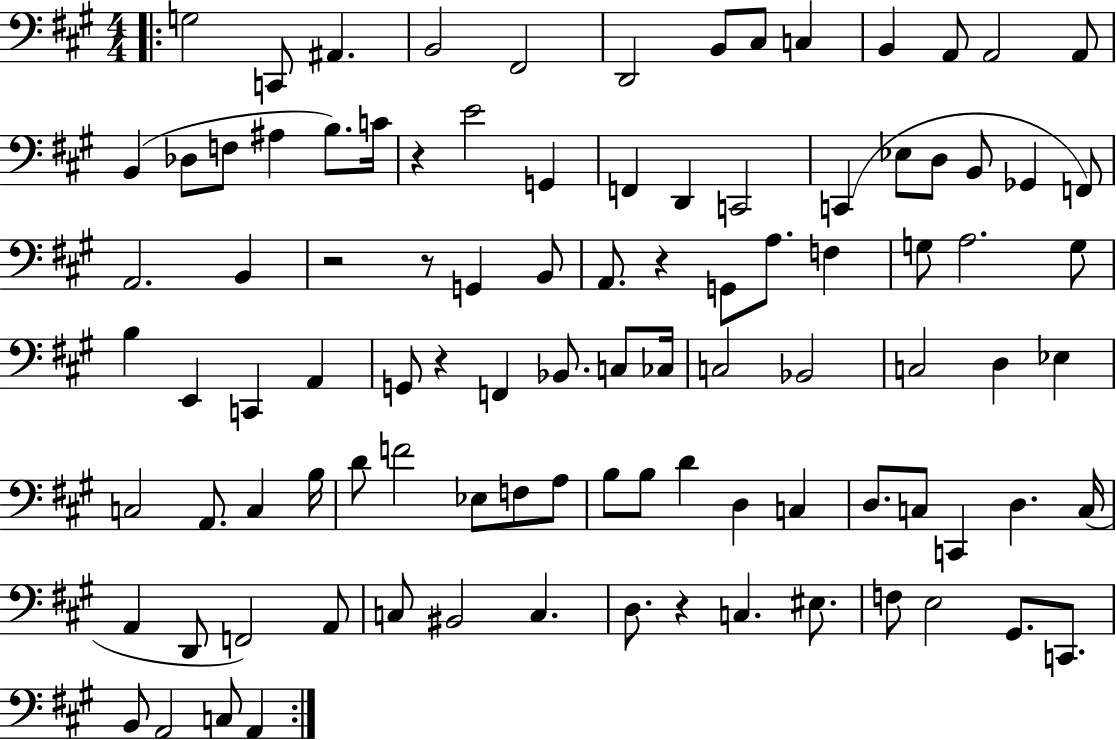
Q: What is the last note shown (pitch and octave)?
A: A2